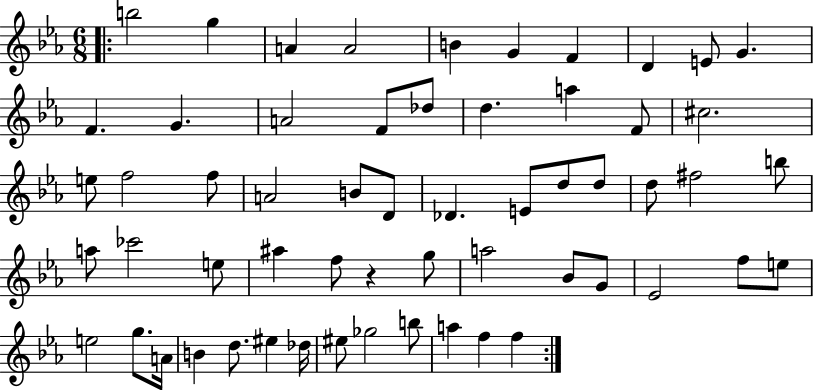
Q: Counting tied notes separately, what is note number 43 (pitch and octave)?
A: F5